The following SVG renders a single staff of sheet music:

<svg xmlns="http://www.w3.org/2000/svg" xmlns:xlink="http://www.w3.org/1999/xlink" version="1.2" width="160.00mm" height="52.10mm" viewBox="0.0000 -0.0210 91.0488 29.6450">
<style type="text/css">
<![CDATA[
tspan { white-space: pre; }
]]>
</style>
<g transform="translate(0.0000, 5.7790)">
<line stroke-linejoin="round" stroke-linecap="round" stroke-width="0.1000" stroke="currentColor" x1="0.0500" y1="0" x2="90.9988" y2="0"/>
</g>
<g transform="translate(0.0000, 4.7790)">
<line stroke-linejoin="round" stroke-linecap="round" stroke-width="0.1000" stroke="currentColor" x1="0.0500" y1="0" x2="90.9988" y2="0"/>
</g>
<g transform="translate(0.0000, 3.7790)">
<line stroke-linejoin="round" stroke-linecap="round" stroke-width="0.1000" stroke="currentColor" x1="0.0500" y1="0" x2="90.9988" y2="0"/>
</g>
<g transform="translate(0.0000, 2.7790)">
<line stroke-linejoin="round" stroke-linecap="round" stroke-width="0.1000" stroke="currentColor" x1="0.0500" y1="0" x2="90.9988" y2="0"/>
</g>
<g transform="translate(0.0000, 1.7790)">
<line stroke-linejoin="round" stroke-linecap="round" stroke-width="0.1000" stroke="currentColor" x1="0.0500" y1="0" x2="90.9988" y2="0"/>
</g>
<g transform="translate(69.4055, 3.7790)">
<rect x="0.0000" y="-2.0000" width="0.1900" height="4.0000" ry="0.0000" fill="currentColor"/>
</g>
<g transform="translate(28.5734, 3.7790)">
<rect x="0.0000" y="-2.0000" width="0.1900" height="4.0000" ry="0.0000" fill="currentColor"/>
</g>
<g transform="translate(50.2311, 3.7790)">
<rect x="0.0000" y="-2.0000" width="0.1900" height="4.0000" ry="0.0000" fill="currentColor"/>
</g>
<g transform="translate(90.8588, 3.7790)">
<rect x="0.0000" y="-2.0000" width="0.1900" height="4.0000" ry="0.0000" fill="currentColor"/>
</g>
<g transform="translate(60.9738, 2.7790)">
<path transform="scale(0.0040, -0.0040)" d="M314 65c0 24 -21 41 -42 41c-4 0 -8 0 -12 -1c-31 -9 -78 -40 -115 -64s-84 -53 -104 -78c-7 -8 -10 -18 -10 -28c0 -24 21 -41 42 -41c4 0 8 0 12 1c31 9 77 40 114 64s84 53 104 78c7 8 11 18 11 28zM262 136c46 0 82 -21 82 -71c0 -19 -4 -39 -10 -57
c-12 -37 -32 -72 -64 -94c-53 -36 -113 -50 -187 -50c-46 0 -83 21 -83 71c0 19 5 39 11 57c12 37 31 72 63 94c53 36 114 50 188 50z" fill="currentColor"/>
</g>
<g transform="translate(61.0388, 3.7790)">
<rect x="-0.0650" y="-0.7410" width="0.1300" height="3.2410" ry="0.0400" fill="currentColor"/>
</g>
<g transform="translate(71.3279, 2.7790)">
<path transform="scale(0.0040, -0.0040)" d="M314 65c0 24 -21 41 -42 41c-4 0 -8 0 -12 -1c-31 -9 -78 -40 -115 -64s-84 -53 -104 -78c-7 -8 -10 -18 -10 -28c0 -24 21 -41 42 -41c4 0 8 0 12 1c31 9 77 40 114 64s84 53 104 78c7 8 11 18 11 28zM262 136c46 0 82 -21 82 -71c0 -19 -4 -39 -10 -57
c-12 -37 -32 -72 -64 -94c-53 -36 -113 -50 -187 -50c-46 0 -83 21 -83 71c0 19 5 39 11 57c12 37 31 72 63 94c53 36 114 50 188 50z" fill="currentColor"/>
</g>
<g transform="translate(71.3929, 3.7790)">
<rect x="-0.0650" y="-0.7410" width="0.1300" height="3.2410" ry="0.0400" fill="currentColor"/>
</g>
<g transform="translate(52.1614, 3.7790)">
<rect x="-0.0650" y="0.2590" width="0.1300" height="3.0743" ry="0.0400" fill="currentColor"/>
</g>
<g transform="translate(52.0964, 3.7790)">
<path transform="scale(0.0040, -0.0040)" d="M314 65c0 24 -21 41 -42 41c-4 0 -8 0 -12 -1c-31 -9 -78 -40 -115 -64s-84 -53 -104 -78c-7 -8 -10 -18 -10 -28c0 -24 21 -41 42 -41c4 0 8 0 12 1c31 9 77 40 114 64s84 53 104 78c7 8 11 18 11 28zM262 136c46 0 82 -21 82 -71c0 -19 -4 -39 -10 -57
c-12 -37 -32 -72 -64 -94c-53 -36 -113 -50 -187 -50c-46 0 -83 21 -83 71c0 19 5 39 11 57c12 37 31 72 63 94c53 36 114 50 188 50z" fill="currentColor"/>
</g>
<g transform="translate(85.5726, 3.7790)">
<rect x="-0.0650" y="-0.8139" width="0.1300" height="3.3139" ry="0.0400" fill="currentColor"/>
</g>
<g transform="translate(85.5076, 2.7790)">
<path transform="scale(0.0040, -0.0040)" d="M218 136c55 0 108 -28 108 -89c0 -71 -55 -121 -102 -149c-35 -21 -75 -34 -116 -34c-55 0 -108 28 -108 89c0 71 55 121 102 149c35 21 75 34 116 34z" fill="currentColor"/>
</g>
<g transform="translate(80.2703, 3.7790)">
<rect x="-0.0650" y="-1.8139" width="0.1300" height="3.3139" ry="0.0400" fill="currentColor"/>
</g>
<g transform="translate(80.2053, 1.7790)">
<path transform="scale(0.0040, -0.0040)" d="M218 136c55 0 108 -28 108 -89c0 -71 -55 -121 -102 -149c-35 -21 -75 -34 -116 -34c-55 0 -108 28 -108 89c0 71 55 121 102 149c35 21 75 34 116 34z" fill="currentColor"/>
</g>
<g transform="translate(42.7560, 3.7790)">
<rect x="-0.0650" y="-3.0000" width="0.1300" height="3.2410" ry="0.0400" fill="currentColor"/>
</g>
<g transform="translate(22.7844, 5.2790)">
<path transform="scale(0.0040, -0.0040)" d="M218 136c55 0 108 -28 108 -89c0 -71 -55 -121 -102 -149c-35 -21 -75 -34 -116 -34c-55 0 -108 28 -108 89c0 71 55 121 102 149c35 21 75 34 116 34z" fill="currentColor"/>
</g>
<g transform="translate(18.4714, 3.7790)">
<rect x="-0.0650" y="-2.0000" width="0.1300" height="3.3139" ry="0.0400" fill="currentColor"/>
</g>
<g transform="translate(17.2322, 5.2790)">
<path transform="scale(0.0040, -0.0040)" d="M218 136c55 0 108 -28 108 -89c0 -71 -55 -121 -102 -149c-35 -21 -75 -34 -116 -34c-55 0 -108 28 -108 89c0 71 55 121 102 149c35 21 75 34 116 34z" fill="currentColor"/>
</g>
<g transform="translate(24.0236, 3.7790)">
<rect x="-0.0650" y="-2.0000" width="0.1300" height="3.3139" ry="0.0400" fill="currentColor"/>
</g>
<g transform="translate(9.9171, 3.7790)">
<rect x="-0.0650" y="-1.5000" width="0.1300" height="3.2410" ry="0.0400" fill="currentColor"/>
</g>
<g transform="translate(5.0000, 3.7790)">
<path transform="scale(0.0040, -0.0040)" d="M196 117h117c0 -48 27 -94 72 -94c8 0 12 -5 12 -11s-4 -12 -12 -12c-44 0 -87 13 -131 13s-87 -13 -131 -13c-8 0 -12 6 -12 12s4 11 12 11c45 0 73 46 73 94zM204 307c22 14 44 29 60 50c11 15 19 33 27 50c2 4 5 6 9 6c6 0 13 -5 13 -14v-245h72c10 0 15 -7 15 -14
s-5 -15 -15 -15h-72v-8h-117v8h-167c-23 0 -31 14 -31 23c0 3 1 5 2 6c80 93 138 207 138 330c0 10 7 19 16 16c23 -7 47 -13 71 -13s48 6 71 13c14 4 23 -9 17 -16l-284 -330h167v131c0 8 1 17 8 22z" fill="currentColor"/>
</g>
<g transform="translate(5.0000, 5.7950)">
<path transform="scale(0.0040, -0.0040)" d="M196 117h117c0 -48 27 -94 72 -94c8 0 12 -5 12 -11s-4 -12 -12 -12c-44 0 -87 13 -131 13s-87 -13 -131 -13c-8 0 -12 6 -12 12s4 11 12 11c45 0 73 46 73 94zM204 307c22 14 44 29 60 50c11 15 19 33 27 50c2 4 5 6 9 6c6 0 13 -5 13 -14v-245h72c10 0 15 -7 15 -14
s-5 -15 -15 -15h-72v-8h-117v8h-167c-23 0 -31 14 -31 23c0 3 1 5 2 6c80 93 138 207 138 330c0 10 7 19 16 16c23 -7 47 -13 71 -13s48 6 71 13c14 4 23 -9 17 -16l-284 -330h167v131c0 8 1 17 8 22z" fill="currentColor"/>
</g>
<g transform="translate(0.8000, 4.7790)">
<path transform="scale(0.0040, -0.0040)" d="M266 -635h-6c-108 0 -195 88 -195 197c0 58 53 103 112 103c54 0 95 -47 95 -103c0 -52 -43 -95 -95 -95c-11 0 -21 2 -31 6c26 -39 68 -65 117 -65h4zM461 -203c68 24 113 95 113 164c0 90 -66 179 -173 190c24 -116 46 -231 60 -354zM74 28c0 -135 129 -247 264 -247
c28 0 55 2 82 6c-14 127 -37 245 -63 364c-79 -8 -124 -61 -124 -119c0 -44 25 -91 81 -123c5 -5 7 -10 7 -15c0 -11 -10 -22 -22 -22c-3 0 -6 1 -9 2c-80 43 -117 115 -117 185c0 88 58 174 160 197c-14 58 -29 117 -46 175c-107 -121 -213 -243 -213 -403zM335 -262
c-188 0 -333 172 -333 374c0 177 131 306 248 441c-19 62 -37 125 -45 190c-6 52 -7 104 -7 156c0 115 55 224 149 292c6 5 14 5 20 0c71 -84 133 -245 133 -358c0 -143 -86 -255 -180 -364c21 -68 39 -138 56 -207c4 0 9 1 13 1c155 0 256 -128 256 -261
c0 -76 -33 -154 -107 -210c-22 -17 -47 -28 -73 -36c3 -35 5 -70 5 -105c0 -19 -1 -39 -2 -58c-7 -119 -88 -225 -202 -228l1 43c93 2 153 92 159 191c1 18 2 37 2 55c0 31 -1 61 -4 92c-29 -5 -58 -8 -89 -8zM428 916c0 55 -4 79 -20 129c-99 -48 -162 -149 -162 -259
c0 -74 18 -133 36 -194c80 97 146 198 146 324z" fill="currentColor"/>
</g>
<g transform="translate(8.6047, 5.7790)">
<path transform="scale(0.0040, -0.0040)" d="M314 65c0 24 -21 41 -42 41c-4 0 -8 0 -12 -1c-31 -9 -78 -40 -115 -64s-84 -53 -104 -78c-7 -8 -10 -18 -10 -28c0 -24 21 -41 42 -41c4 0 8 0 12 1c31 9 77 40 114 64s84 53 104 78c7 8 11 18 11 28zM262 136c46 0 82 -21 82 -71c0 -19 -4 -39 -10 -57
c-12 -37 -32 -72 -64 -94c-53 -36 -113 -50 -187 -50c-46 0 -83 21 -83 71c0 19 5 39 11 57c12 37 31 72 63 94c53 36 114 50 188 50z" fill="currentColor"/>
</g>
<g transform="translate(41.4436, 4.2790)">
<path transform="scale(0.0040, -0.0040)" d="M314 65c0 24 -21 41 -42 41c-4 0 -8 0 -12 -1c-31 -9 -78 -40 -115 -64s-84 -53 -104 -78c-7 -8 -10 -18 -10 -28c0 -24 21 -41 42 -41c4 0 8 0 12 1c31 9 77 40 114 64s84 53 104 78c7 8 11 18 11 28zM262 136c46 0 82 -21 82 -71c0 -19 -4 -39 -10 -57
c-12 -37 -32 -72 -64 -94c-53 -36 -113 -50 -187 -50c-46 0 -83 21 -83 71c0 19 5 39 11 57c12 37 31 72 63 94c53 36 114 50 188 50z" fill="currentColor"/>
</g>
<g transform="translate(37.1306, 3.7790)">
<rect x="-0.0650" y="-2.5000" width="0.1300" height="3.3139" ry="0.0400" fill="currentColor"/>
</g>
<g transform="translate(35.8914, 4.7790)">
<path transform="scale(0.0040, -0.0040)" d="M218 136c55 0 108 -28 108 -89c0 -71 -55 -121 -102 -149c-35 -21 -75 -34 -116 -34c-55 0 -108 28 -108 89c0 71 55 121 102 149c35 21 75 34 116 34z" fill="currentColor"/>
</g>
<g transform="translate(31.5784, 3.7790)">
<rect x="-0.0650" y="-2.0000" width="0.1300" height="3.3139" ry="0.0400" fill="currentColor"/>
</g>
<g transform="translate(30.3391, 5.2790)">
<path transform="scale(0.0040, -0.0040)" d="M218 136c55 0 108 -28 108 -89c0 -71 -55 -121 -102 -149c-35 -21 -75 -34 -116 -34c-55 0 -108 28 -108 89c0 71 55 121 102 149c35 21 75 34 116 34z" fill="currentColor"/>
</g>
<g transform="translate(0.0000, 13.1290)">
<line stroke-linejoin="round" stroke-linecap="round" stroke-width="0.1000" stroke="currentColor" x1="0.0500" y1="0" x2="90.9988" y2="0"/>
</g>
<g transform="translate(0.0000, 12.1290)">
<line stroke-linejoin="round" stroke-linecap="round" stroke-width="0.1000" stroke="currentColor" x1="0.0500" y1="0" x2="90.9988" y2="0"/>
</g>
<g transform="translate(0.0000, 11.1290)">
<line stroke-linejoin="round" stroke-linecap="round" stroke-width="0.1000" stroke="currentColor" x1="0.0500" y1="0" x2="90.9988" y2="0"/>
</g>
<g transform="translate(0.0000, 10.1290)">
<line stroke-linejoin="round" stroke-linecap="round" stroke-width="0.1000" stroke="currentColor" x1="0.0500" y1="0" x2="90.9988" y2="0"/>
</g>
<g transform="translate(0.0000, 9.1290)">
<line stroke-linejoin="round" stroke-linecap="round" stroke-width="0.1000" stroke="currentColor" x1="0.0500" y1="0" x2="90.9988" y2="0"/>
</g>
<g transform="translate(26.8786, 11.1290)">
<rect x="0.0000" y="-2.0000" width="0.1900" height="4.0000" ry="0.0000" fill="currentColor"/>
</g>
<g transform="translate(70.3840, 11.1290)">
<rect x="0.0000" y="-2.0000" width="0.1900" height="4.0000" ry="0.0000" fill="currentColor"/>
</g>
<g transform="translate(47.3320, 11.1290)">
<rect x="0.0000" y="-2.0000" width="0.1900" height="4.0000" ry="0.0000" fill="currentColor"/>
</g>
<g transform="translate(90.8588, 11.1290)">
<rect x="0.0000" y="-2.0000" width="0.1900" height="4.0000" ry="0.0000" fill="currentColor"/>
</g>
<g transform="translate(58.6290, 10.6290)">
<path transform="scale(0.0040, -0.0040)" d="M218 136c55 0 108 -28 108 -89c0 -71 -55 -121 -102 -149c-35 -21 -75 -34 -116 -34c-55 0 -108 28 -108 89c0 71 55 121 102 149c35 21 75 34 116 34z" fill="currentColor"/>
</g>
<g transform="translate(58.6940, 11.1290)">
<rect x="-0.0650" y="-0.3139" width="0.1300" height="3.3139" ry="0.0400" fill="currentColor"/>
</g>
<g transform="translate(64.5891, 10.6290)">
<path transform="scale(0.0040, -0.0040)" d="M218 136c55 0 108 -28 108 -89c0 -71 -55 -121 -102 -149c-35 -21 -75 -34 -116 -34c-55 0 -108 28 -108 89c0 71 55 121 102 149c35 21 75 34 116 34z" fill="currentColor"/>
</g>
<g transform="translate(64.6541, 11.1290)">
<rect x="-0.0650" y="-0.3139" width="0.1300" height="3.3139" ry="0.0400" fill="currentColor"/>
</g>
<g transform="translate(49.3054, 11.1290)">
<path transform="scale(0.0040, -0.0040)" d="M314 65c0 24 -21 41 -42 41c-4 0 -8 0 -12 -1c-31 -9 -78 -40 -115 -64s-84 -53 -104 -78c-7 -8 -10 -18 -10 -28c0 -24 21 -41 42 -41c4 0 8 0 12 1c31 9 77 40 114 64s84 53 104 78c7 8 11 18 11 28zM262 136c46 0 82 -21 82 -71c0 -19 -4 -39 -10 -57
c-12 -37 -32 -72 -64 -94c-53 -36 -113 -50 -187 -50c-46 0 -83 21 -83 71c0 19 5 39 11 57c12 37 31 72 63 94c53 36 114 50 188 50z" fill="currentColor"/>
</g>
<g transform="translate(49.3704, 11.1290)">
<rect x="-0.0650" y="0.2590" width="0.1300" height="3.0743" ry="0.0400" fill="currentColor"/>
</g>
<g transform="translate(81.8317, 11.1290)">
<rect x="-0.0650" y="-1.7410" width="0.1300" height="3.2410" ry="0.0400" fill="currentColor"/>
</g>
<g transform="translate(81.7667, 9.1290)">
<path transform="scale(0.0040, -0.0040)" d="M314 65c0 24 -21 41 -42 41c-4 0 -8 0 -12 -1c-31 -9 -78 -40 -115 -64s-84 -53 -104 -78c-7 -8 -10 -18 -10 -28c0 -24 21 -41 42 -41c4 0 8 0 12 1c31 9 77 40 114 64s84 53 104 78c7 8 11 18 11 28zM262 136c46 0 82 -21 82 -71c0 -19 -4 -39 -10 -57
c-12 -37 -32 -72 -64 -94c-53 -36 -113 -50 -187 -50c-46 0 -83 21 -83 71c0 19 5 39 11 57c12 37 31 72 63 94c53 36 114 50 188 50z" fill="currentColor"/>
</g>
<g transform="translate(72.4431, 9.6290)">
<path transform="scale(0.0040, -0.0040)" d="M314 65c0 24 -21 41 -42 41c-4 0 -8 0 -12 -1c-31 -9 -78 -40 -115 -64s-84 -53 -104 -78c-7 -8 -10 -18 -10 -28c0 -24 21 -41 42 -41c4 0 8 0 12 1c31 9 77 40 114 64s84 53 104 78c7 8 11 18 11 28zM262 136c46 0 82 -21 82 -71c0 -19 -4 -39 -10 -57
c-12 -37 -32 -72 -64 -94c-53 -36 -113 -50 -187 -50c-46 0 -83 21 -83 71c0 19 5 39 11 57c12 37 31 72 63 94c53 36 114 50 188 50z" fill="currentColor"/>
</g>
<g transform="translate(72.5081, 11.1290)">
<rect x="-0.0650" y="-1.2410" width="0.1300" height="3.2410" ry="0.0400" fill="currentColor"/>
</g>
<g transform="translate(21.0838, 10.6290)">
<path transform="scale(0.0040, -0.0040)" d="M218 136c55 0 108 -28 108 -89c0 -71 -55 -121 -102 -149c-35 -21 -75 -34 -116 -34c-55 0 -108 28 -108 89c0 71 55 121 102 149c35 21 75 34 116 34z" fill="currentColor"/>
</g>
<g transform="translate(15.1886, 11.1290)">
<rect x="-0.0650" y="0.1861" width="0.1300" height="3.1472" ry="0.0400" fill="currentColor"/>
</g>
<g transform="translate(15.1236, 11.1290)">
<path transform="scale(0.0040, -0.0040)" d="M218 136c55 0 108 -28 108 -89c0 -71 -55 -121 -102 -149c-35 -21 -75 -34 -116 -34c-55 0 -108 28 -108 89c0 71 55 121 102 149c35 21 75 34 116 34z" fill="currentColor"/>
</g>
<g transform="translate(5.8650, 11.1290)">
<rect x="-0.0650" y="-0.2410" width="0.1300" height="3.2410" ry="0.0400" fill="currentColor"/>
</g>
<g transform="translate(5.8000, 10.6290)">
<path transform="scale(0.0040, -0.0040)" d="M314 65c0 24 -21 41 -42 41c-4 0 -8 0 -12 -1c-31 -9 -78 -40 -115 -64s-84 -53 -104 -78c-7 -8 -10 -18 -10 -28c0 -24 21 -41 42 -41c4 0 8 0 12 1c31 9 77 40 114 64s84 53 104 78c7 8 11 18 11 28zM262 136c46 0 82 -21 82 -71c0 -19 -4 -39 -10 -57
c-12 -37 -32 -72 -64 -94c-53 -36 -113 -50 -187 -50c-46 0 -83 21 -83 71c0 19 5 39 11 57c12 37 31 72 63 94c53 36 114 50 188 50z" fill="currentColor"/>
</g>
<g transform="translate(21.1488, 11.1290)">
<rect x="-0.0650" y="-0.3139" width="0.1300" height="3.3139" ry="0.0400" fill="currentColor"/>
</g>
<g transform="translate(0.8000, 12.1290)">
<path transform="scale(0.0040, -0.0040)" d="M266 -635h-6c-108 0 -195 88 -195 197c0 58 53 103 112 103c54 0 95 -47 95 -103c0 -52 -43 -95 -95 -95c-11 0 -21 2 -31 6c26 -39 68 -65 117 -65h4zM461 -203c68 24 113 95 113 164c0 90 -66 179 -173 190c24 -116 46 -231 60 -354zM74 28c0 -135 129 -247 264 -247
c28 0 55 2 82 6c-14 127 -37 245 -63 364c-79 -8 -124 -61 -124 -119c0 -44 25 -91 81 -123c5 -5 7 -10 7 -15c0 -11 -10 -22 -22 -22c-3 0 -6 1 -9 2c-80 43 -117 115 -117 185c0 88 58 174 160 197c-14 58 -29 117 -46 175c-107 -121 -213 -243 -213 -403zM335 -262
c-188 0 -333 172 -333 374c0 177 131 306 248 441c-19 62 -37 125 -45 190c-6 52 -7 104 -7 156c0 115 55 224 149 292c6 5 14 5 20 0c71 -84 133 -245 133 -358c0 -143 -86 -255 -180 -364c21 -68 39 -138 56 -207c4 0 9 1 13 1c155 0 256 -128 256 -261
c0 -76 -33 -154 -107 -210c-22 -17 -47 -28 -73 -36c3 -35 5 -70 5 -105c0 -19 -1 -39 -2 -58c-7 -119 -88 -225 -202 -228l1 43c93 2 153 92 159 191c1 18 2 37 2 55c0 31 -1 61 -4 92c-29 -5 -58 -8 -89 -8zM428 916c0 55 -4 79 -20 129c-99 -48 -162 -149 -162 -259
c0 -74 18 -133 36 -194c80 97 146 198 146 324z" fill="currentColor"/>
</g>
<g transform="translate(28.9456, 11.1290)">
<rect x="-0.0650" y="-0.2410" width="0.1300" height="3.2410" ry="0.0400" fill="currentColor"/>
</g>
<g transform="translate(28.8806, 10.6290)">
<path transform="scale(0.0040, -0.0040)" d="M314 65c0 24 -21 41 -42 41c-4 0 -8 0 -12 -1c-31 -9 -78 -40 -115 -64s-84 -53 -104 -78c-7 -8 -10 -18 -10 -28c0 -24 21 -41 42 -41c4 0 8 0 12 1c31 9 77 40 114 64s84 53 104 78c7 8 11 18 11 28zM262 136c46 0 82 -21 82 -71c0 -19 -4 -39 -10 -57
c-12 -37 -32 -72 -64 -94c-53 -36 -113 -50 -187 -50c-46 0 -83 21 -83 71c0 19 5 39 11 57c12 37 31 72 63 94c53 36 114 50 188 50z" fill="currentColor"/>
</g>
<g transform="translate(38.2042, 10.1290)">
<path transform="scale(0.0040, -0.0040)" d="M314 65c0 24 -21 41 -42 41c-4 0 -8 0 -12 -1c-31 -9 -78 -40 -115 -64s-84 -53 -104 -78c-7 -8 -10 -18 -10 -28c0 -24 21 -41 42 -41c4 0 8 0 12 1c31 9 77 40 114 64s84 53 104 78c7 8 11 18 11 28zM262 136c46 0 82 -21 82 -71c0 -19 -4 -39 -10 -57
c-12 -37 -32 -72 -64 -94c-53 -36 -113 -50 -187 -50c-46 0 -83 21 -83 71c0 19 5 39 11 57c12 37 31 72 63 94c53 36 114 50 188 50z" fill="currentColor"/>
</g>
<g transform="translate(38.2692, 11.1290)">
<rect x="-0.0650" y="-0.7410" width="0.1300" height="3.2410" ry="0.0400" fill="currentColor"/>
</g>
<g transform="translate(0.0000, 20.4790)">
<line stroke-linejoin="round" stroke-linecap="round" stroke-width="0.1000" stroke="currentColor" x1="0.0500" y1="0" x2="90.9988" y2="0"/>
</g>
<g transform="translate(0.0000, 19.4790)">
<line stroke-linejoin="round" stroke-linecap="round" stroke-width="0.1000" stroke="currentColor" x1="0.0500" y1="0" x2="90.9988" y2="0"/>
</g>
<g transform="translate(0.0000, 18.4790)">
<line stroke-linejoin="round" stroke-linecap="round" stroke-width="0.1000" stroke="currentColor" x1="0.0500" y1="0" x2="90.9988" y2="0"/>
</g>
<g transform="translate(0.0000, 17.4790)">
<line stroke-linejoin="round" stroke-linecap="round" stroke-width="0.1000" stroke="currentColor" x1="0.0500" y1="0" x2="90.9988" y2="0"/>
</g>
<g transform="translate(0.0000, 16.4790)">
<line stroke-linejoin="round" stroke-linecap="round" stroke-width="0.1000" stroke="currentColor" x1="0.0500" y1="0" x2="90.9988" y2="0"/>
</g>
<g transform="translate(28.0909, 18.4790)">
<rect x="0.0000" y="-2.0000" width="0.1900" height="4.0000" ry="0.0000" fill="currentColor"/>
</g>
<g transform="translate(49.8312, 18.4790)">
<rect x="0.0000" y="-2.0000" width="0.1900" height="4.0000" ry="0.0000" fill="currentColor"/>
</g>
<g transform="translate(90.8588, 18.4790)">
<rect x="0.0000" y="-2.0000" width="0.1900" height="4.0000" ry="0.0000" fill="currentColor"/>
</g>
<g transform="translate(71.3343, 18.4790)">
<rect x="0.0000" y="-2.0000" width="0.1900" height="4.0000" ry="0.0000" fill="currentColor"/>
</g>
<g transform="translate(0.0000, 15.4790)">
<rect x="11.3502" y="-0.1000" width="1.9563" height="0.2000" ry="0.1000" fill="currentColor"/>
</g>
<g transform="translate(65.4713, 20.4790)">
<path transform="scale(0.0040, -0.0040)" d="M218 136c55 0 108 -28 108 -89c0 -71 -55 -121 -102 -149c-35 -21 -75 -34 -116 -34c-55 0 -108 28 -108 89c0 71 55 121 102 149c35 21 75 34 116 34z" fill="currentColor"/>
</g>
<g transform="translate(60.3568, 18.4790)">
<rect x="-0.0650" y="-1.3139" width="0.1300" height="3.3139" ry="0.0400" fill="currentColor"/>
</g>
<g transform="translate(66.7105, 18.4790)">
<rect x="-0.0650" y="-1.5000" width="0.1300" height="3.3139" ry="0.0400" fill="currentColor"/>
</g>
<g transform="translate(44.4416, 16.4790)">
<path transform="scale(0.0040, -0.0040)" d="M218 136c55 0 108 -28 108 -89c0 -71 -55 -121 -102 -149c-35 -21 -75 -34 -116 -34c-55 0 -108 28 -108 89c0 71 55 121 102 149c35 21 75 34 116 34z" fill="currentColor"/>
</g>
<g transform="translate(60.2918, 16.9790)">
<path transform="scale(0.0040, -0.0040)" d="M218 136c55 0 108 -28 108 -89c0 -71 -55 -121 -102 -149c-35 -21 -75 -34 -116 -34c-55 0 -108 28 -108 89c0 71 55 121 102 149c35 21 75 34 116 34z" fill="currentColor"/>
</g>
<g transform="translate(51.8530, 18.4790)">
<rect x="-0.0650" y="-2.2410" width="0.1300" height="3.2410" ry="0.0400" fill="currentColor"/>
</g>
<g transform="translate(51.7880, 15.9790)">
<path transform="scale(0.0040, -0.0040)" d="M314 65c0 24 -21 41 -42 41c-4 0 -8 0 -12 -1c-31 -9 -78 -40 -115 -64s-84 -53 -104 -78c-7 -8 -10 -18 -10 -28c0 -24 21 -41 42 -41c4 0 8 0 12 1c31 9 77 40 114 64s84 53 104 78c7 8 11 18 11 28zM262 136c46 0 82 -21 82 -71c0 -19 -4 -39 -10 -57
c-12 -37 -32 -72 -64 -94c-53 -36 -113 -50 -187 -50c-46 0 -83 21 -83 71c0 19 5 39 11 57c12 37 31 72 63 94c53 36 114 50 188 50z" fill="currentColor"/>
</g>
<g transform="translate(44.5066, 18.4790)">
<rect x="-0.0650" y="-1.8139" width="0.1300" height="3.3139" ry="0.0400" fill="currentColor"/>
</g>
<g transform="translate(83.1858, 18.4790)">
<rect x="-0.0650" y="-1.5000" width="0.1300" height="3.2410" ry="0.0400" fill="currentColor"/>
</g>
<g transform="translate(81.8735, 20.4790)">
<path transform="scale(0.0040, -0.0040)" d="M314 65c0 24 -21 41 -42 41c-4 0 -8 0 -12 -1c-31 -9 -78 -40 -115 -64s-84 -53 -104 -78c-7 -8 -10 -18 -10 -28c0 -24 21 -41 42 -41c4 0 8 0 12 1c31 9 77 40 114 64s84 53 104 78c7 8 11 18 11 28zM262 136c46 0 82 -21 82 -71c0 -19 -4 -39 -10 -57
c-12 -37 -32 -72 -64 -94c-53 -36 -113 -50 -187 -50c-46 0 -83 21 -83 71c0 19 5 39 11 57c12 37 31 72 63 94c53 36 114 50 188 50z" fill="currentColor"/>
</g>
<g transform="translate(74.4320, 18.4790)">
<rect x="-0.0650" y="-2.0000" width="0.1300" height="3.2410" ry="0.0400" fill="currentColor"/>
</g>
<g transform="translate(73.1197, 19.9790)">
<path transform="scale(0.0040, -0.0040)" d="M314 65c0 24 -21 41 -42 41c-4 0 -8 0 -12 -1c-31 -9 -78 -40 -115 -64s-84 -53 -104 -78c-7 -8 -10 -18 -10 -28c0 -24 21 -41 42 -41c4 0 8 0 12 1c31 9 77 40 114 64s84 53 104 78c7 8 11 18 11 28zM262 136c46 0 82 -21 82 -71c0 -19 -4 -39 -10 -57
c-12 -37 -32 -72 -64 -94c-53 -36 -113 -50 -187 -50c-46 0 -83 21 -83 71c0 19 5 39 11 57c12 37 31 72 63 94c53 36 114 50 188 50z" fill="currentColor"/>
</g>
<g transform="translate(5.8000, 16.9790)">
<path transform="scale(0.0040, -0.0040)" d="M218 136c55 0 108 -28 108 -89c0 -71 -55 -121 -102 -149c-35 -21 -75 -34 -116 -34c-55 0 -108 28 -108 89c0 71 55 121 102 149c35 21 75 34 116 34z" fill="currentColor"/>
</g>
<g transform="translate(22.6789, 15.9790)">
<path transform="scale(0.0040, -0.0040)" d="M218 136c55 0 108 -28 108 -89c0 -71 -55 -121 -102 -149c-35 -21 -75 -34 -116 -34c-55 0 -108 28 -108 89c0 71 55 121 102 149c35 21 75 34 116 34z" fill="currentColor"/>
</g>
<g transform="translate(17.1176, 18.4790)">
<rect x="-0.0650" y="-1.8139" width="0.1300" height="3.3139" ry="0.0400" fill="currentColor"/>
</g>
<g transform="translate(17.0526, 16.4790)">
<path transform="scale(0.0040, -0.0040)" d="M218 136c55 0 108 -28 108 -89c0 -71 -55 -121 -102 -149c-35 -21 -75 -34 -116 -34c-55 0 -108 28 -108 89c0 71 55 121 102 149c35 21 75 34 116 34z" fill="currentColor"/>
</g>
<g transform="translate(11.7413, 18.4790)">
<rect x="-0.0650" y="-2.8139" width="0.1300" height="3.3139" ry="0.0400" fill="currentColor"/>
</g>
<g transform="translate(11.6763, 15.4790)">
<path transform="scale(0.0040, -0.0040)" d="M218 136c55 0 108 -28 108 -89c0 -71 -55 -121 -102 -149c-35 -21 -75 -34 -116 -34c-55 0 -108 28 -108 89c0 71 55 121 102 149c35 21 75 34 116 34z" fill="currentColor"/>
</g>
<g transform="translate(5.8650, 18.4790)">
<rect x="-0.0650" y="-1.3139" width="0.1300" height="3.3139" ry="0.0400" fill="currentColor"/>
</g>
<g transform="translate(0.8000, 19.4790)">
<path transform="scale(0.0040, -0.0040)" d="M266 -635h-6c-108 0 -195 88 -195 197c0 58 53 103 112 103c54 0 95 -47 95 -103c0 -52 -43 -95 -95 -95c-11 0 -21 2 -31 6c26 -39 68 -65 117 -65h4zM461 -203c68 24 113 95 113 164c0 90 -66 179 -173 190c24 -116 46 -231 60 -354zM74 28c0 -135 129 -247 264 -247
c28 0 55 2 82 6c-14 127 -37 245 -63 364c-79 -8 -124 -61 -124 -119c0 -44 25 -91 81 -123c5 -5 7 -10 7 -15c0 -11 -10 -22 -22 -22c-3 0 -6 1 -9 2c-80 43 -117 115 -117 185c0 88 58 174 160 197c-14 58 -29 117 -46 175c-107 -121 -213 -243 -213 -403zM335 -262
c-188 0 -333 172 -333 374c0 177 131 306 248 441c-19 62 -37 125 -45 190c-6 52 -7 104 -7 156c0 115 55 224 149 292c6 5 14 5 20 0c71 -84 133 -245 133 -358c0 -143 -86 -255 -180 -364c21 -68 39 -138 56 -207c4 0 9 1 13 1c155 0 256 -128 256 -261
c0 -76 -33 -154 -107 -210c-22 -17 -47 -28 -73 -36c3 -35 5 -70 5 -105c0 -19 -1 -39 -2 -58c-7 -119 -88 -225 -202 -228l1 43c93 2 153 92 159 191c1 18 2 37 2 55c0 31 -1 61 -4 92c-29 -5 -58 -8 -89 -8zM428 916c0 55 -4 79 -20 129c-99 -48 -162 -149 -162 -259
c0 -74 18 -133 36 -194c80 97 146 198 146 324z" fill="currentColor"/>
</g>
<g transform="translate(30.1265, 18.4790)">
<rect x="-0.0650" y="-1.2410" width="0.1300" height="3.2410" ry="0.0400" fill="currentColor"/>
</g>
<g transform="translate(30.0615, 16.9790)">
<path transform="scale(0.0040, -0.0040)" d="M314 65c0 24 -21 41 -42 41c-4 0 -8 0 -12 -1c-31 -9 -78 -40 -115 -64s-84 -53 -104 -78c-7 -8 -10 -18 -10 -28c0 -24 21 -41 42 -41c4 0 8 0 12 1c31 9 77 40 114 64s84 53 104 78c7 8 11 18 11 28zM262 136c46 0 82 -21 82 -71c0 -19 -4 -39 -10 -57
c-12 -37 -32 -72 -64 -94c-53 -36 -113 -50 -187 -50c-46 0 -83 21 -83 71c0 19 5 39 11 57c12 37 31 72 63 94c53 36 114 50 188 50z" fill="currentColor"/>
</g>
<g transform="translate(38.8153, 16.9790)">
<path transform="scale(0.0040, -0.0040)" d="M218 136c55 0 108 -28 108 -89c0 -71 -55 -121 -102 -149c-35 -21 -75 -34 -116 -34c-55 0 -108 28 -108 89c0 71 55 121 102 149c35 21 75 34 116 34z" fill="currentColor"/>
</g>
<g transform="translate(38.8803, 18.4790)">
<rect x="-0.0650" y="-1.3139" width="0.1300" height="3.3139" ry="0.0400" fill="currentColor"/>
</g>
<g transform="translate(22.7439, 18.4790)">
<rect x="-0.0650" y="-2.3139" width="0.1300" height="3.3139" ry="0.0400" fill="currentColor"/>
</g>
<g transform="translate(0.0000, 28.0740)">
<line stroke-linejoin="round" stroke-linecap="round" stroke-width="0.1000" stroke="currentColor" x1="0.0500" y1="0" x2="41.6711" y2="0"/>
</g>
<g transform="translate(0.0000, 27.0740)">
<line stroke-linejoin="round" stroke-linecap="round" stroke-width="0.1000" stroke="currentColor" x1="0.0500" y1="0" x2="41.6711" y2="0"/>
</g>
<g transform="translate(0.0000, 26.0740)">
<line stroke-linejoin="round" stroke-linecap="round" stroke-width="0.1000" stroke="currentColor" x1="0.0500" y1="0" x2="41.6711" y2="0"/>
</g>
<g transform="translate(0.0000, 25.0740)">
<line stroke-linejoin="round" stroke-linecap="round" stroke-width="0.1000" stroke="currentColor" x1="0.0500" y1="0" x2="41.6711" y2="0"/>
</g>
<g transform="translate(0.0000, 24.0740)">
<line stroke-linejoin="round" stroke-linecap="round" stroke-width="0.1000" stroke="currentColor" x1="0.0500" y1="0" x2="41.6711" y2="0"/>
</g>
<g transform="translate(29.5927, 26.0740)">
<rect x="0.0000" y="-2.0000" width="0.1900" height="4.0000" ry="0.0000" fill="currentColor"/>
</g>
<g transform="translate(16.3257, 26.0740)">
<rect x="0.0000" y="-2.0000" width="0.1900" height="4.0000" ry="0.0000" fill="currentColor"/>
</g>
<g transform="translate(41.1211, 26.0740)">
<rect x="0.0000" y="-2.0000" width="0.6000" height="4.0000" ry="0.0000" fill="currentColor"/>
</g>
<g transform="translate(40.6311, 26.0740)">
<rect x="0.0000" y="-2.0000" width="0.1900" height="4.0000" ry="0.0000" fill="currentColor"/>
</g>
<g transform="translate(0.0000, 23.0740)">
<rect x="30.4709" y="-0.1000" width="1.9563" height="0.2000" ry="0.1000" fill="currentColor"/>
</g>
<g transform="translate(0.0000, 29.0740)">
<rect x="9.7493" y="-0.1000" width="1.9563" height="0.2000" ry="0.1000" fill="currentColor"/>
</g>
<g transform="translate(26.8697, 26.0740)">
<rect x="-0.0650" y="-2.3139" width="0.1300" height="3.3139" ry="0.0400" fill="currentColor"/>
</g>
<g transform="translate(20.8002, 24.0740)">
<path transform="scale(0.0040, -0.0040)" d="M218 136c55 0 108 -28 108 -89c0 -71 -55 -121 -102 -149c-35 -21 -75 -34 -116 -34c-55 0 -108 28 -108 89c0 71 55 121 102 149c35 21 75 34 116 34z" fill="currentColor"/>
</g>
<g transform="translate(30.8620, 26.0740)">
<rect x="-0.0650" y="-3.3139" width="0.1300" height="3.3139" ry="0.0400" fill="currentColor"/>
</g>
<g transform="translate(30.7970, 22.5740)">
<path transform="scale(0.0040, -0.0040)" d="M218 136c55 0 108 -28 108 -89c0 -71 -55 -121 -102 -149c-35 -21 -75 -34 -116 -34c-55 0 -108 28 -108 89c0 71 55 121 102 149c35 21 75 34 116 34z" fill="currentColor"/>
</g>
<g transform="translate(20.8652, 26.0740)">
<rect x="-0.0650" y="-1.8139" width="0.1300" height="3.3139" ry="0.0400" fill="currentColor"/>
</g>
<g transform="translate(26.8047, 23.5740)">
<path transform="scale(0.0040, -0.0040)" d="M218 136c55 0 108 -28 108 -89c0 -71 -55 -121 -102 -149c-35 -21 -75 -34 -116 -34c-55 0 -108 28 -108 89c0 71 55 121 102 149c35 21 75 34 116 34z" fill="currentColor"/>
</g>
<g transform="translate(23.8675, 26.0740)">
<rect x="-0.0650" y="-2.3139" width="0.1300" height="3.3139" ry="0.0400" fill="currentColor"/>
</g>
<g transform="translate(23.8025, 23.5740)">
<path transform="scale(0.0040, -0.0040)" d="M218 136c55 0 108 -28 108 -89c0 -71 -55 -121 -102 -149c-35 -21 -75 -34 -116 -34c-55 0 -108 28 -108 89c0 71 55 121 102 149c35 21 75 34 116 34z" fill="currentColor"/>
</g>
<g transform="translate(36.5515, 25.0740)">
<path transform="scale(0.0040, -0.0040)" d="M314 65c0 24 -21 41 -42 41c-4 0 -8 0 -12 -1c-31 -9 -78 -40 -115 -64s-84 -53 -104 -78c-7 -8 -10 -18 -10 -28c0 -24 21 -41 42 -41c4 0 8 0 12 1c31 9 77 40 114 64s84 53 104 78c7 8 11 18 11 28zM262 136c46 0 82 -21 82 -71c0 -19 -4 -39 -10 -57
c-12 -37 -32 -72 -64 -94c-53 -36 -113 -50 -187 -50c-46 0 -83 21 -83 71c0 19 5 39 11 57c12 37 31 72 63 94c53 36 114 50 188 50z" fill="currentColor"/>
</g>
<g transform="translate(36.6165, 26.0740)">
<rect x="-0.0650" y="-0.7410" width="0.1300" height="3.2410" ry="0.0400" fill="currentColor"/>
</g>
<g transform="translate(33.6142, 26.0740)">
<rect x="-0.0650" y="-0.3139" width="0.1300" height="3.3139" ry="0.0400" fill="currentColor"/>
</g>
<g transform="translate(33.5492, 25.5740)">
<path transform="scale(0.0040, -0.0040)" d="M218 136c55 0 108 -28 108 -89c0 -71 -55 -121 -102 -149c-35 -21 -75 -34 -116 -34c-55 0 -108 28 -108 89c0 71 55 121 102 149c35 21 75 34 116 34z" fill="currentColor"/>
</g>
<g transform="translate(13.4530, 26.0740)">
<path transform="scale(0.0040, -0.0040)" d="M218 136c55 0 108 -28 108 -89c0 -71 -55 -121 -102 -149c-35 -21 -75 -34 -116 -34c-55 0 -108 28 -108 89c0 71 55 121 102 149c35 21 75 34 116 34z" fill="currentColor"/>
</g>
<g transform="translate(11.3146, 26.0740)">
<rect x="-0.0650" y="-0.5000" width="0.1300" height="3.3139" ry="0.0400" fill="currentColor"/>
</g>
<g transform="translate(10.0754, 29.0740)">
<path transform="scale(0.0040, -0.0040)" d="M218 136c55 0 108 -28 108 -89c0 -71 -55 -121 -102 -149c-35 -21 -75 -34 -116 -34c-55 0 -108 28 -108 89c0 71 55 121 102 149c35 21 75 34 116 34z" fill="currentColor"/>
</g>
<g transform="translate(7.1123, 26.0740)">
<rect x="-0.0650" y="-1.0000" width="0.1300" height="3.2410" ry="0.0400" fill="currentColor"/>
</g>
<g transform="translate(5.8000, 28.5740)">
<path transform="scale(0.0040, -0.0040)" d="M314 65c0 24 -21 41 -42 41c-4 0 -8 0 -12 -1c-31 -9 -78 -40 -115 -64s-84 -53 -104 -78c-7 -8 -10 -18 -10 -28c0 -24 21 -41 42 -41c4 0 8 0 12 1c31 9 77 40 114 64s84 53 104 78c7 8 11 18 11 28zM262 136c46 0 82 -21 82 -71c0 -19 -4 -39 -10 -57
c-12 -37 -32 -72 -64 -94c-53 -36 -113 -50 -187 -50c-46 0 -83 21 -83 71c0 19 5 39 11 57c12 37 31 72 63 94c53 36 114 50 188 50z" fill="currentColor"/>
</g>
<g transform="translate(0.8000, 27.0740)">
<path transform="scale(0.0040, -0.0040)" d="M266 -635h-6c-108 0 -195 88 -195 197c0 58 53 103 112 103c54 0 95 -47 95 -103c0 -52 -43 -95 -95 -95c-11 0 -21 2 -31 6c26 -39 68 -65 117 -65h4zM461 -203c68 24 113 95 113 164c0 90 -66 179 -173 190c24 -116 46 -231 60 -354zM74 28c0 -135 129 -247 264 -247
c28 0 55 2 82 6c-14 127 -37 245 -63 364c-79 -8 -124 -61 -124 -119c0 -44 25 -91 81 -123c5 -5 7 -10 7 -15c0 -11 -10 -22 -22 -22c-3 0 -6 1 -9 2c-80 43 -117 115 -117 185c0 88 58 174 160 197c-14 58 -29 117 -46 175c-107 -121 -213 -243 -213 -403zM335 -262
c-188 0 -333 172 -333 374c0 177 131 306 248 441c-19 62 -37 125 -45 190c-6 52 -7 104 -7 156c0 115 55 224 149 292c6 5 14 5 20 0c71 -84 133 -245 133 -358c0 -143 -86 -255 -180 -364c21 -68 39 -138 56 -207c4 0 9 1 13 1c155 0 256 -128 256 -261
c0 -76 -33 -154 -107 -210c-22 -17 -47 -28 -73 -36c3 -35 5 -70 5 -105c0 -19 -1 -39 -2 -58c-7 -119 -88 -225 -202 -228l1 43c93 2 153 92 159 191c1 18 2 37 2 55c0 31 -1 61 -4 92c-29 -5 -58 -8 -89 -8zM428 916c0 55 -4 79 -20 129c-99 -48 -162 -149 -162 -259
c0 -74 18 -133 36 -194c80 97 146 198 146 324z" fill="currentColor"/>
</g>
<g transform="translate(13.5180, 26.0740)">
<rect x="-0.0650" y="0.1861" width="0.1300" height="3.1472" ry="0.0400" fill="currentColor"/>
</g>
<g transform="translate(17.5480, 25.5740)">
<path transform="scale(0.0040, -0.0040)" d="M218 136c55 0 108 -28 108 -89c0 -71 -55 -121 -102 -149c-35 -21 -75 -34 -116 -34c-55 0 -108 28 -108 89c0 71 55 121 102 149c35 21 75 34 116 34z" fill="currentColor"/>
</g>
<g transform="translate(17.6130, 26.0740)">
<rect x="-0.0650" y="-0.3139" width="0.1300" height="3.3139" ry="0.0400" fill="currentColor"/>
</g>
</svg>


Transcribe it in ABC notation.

X:1
T:
M:4/4
L:1/8
K:C
E4 F2 F2 | F2 G2 A4 | B4 d4 | d4 f2 d2 |
c4 B2 c2 | c4 d4 | B4 c2 c2 | e4 f4 |
e2 a2 f2 g2 | e4 e2 f2 | g4 e2 E2 | F4 E4 |
D4 C2 B2 | c2 f2 g2 g2 | b2 c2 d4 |]